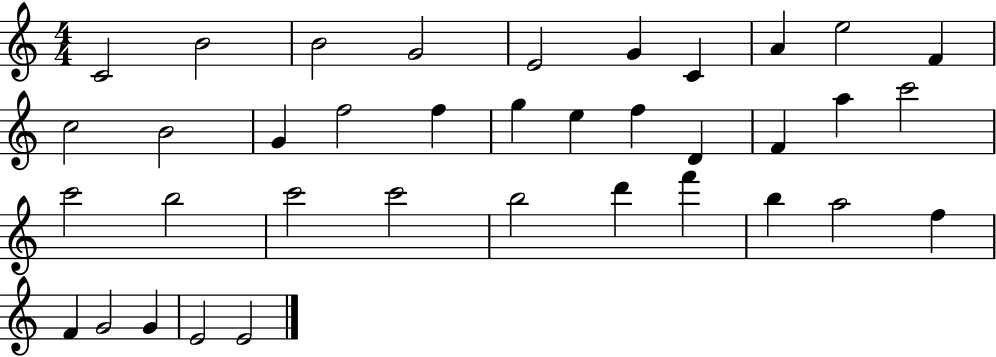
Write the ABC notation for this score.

X:1
T:
M:4/4
L:1/8
K:C
C4 B4 | B4 G4 | E4 G2 C2 | A2 e4 F2 |
c4 B4 | G2 f4 f2 | g2 e2 f2 D2 | F2 a2 c'4 |
c'4 b4 | c'4 c'4 | b4 d'2 f'2 | b2 a4 f2 |
F2 G4 G2 | E4 E4 |]